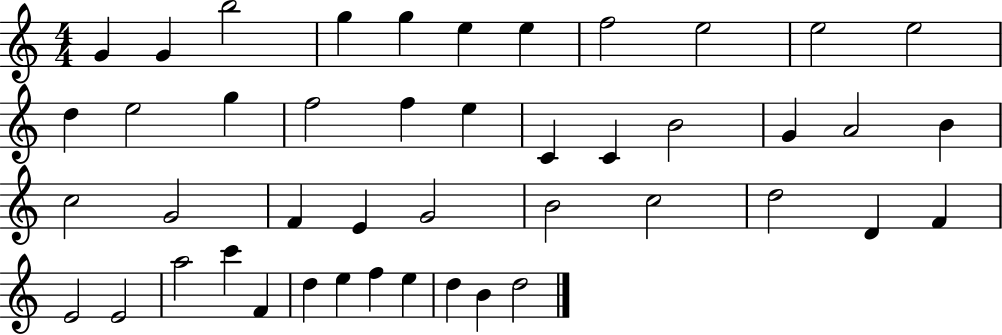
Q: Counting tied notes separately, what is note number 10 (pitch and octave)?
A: E5